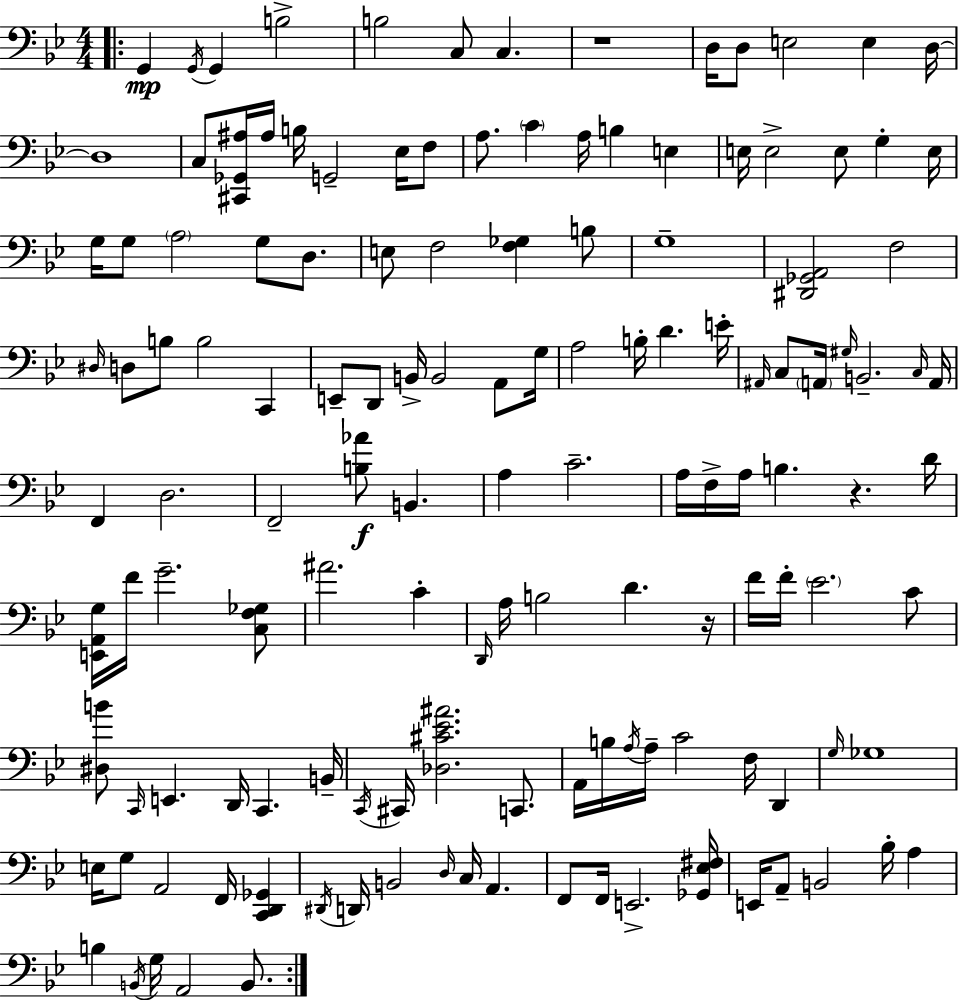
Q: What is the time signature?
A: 4/4